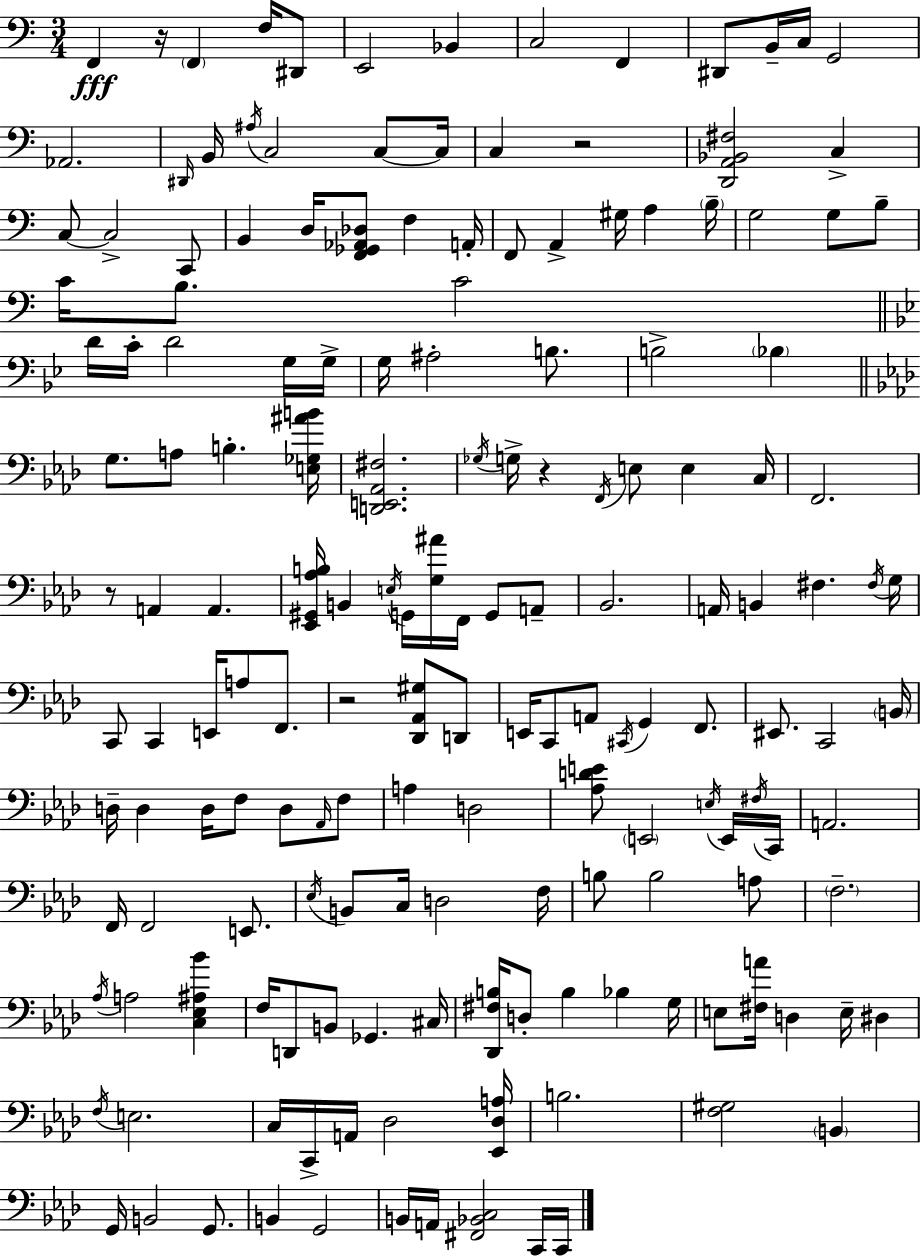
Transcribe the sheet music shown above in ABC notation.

X:1
T:
M:3/4
L:1/8
K:Am clef=bass
!fff!F,,2 z/2 F,,2 F,/2 ^D,, | E,,4 _B,,2 | C,4 F,,2 | ^D,, !tenuto!B,,/2 C,/2 G,,4 |
_A,,6 | {^D,,/2} B,,/2 {/^A,/2} C,4 C,- C,/2 | C,2 z4 | [D,,A,,_B,,^F,]4 !accent!C,2 |
C,- !accent!C,4 C,, | B,,2 D,/2 [F,,_G,,_A,,_D,] F,2 .=A,,/2 | F,, !accent!A,,2 ^G,/2 A,2 !tenuto!B,/2 | G,4 G, !tenuto!B, |
C/2 B,3/2 C4 ||
K:Gm clef=bass
D/2 .C/2 D4 G,/2 !accent!G,/2 | G,/2 .^A,4 =B,3/2 | !accent!=B,4 _B,2 ||
K:Ab clef=bass
G,3/2 =A, .=B,3 [=E,_G,^A=B]/2 | [=D,,=E,,A,,^F,]6 | {/_G,/2} !accent!=G,/2 z2 {/F,,/2} =E, =E,2 C,/2 | F,,6 |
z =A,,2 =A,,3 | [E,,^G,,A,=B,]/2 =B,,2 {/=E,/2} =G,,/2 [=G,^A]/2 F,,/2 =G,, !tenuto!=A,, | B,,6 | =A,,/2 =B,,2 ^F,3 {/^F,/2} G,/2 |
C,, C,,2 =E,,/2 =A, F,,3/2 | z4 [D,,A,,^G,] =D,, | =E,,/2 C,, =A,, {/^C,,/2} G,,2 F,,3/2 | ^E,,3/2 C,,4 =B,,/2 |
!tenuto!=D,/2 =D,2 =D,/2 F, =D, {A,,/2} F, | =A,2 =D,4 | [A,=D=E] =E,,4 {/=E,/2} =E,,/2 {/^F,/2} C,,/2 | =A,,6 |
F,,/2 F,,4 =E,,3/2 | {/E,/2} =B,, C,/2 =D,4 F,/2 | =B, =B,4 =A, | !tenuto!F,6 |
{/A,/2} =A,4 [C,E,^A,B]2 | F,/2 =D,, =B,, _G,,3 ^C,/2 | [D,,^F,=B,]/2 .=D, =B,2 _B,2 G,/2 | =E, [^F,=A]/2 =D,2 !tenuto!=E,/2 ^D,2 |
{/F,/2} =E,6 | C,/2 !accent!C,,/2 =A,,/2 D,4 [E,,D,=A,]/2 | =B,6 | [F,^G,]4 =B,,2 |
G,,/2 =B,,4 G,,3/2 | =B,,2 G,,4 | =B,,/2 =A,,/2 [^F,,_B,,C,]4 C,,/2 C,,/2 |]